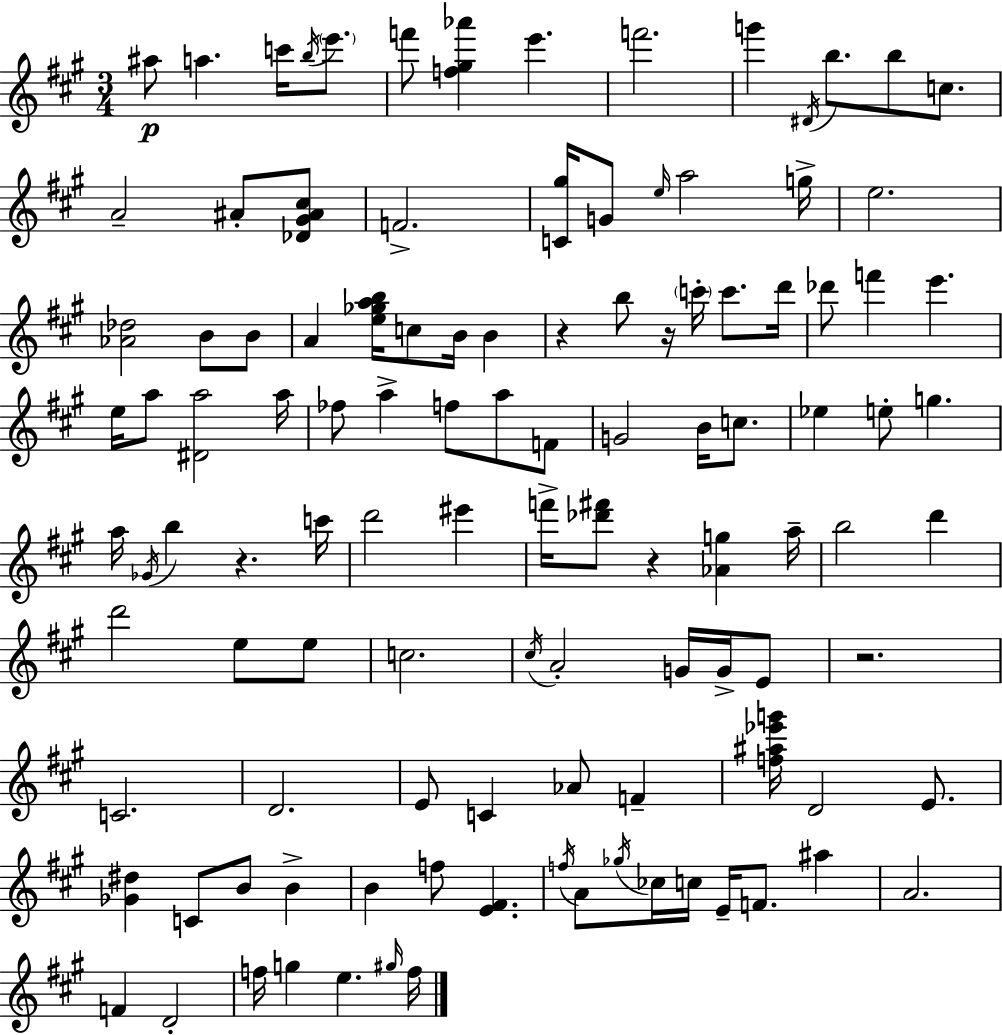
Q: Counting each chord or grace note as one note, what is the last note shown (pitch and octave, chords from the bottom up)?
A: F5